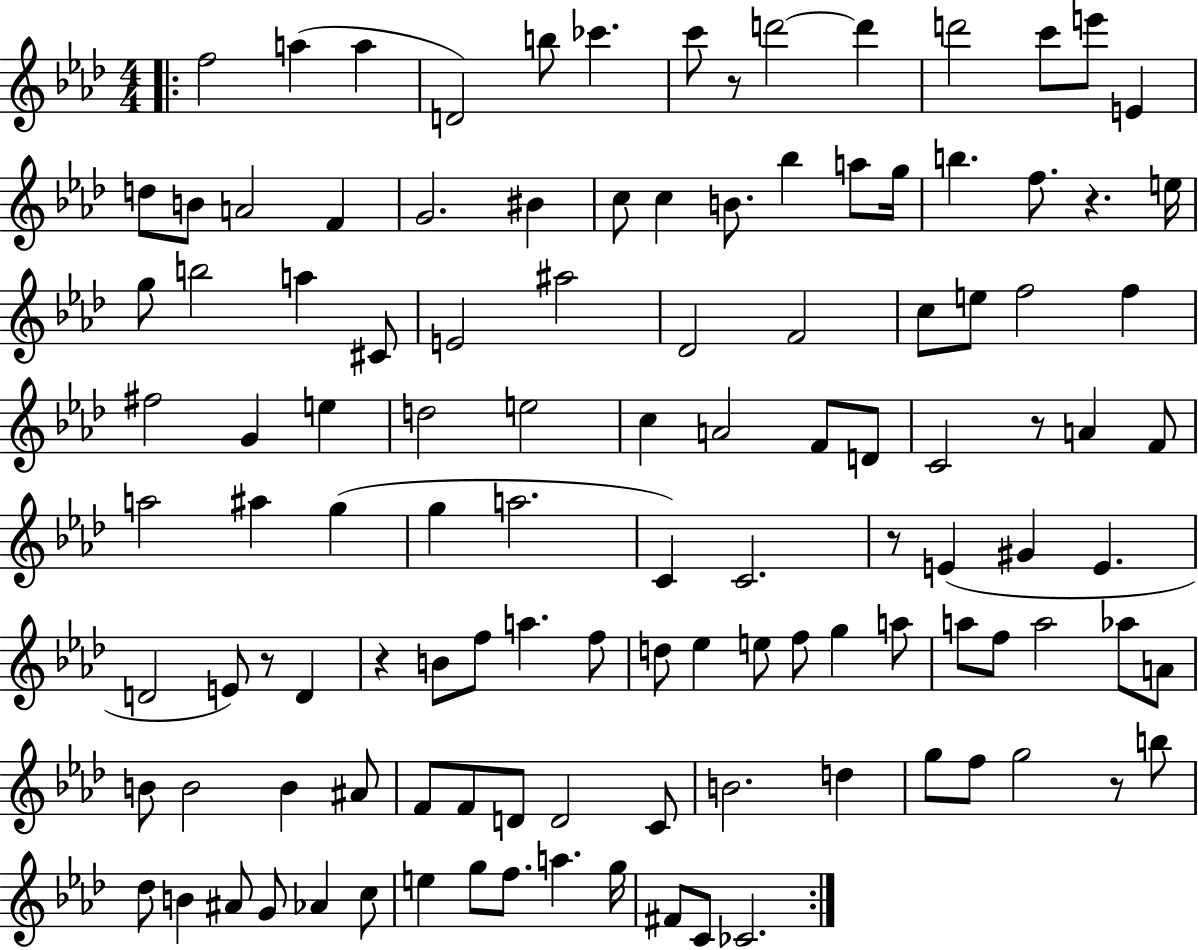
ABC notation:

X:1
T:
M:4/4
L:1/8
K:Ab
|: f4 (=a2 =a2 | =D4) =b _c'3 | c' z =d'4- =d'2 | =d'4 c' =e' =E2 |
=d =B =A4 F2 | G6 ^B2 | c c2 =B3/2 _b2 =a g/2 | =b3 f3/2 z3 =e/2 |
g =b4 =a2 ^C | =E4 ^a4 | D4 F4 | c =e f4 f2 |
^f4 G2 =e2 | =d4 =e4 | c2 =A4 F =D | C4 z =A2 F |
=a4 ^a2 (g2 | g2 =a6 | C2) C6 | z (=E2 ^G2 =E3 |
=D4 =E) z =D2 | z2 =B f =a3 f | =d e2 =e f g2 =a | =a f =a4 _a =A |
=B =B4 =B2 ^A | F F =D =D4 C | =B6 =d2 | g f g4 z =b |
d =B2 ^A G _A2 c | =e2 g f3/2 =a3 g/2 | ^F C _C6 :|